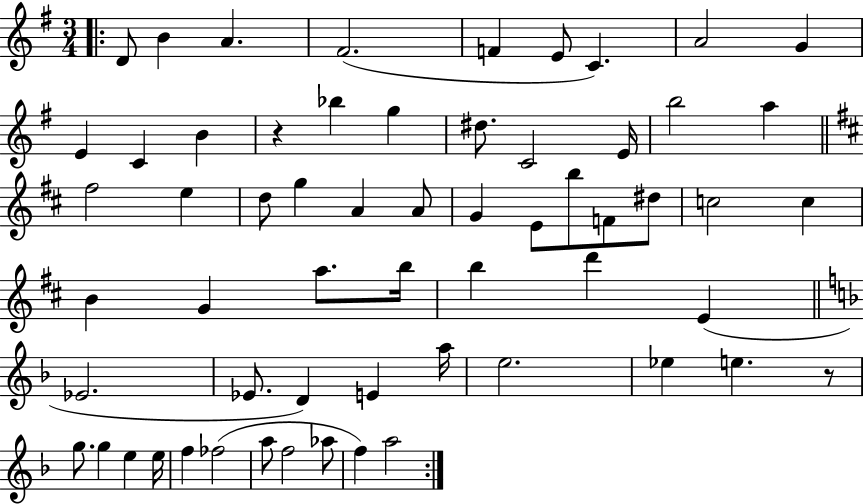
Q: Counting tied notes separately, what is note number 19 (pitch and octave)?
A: A5